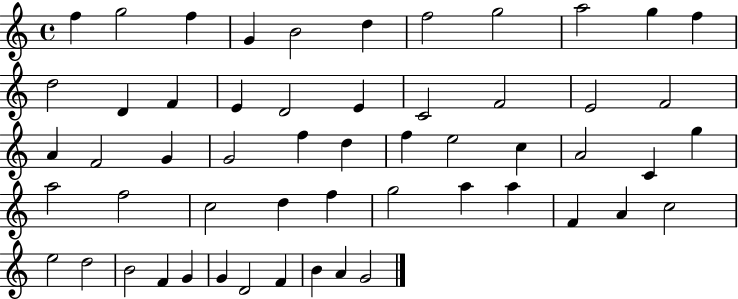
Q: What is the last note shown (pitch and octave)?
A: G4